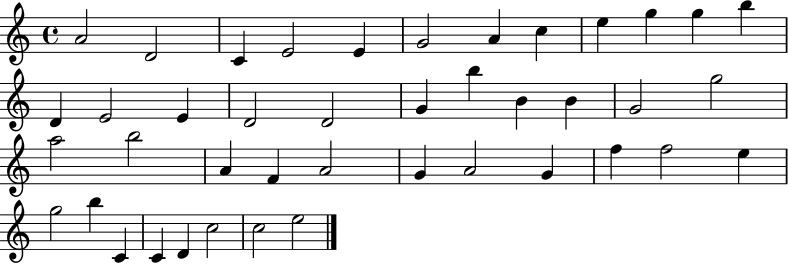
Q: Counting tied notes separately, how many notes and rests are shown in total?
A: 42